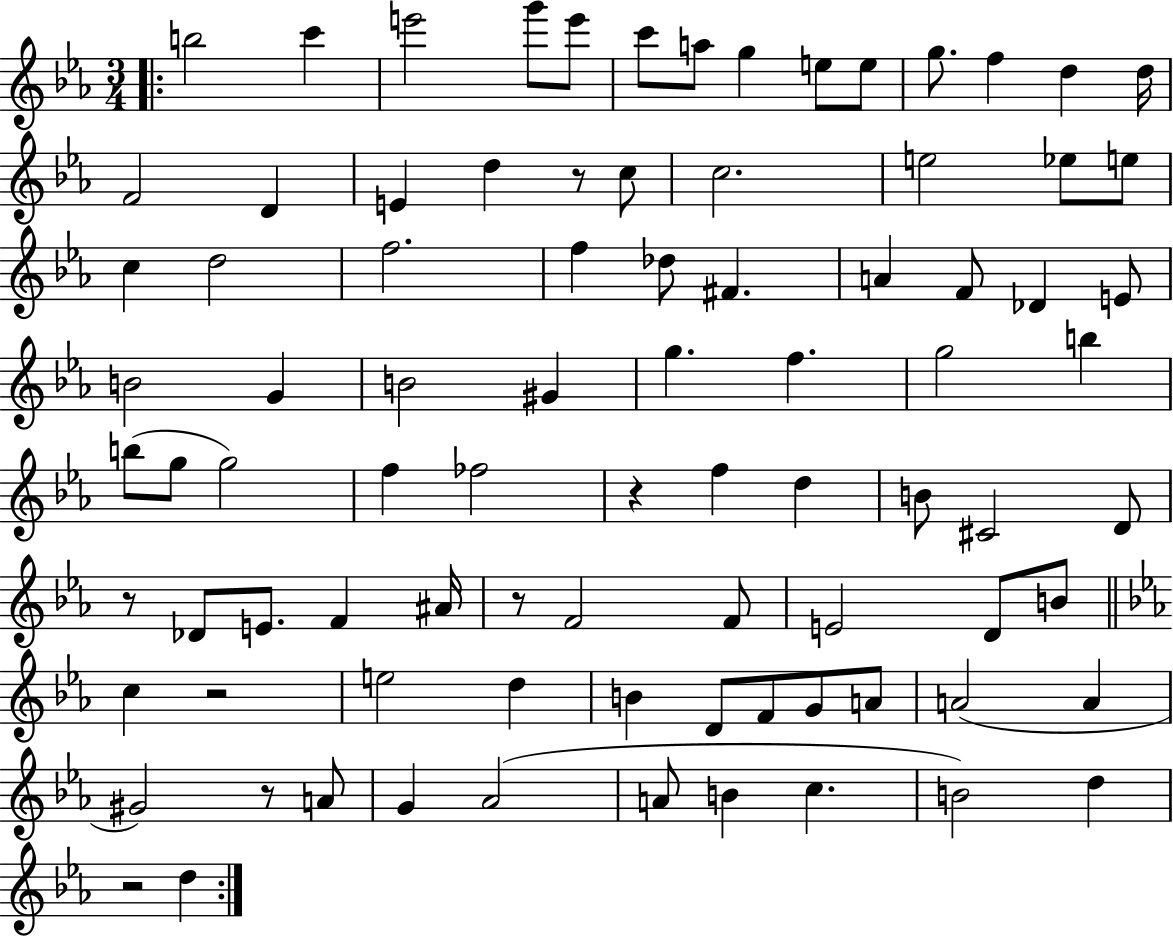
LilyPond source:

{
  \clef treble
  \numericTimeSignature
  \time 3/4
  \key ees \major
  \repeat volta 2 { \bar ".|:" b''2 c'''4 | e'''2 g'''8 e'''8 | c'''8 a''8 g''4 e''8 e''8 | g''8. f''4 d''4 d''16 | \break f'2 d'4 | e'4 d''4 r8 c''8 | c''2. | e''2 ees''8 e''8 | \break c''4 d''2 | f''2. | f''4 des''8 fis'4. | a'4 f'8 des'4 e'8 | \break b'2 g'4 | b'2 gis'4 | g''4. f''4. | g''2 b''4 | \break b''8( g''8 g''2) | f''4 fes''2 | r4 f''4 d''4 | b'8 cis'2 d'8 | \break r8 des'8 e'8. f'4 ais'16 | r8 f'2 f'8 | e'2 d'8 b'8 | \bar "||" \break \key ees \major c''4 r2 | e''2 d''4 | b'4 d'8 f'8 g'8 a'8 | a'2( a'4 | \break gis'2) r8 a'8 | g'4 aes'2( | a'8 b'4 c''4. | b'2) d''4 | \break r2 d''4 | }
}